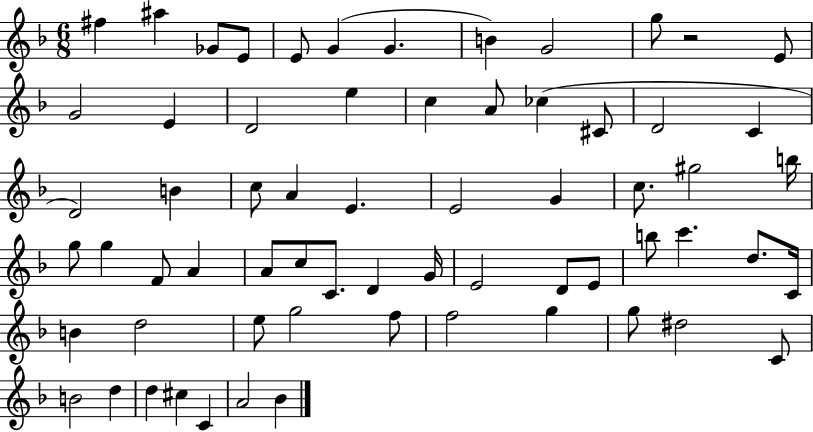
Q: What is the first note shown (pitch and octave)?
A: F#5